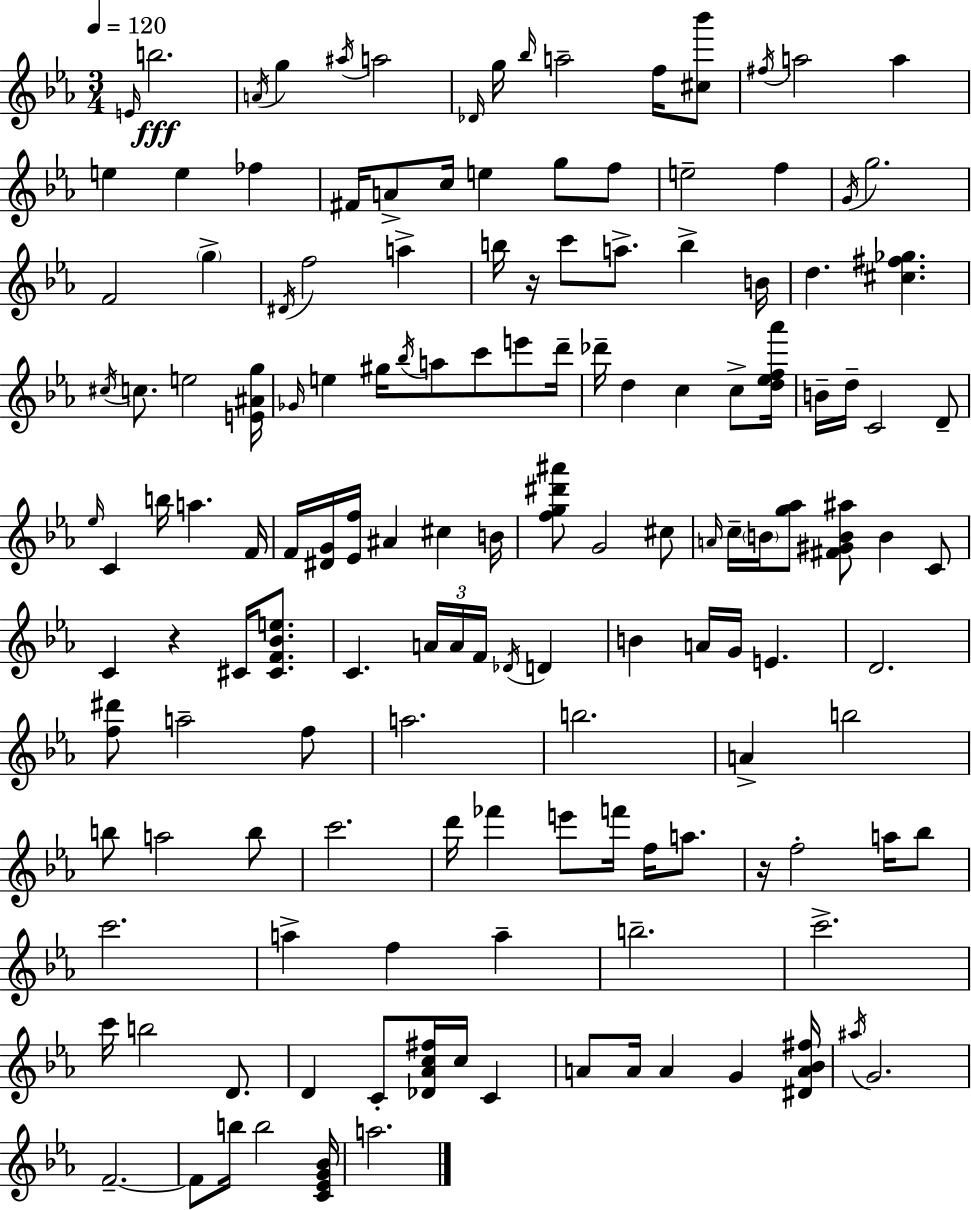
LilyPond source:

{
  \clef treble
  \numericTimeSignature
  \time 3/4
  \key c \minor
  \tempo 4 = 120
  \grace { e'16 }\fff b''2. | \acciaccatura { a'16 } g''4 \acciaccatura { ais''16 } a''2 | \grace { des'16 } g''16 \grace { bes''16 } a''2-- f''16 <cis'' bes'''>8 | \acciaccatura { fis''16 } a''2 a''4 | \break e''4 e''4 fes''4 | fis'16 a'8-> c''16 e''4 g''8 f''8 | e''2-- f''4 | \acciaccatura { g'16 } g''2. | \break f'2 \parenthesize g''4-> | \acciaccatura { dis'16 } f''2 a''4-> | b''16 r16 c'''8 a''8.-> b''4-> b'16 | d''4. <cis'' fis'' ges''>4. | \break \acciaccatura { cis''16 } c''8. e''2 <e' ais' g''>16 | \grace { ges'16 } e''4 gis''16 \acciaccatura { bes''16 } a''8 c'''8 e'''8 d'''16-- | des'''16-- d''4 c''4 c''8-> <d'' ees'' f'' aes'''>16 | b'16-- d''16-- c'2 d'8-- | \break \grace { ees''16 } c'4 b''16 a''4. f'16 | f'16 <dis' g'>16 <ees' f''>16 ais'4 cis''4 b'16 | <f'' g'' dis''' ais'''>8 g'2 cis''8 | \grace { a'16 } c''16-- \parenthesize b'16 <g'' aes''>8 <fis' gis' b' ais''>8 b'4 c'8 | \break c'4 r4 cis'16 <cis' f' bes' e''>8. | c'4. \tuplet 3/2 { a'16 a'16 f'16 } \acciaccatura { des'16 } d'4 | b'4 a'16 g'16 e'4. | d'2. | \break <f'' dis'''>8 a''2-- f''8 | a''2. | b''2. | a'4-> b''2 | \break b''8 a''2 b''8 | c'''2. | d'''16 fes'''4 e'''8 f'''16 f''16 a''8. | r16 f''2-. a''16 bes''8 | \break c'''2. | a''4-> f''4 a''4-- | b''2.-- | c'''2.-> | \break c'''16 b''2 d'8. | d'4 c'8-. <des' aes' c'' fis''>16 c''16 c'4 | a'8 a'16 a'4 g'4 <dis' a' bes' fis''>16 | \acciaccatura { ais''16 } g'2. | \break f'2.--~ | f'8 b''16 b''2 <c' ees' g' bes'>16 | a''2. | \bar "|."
}